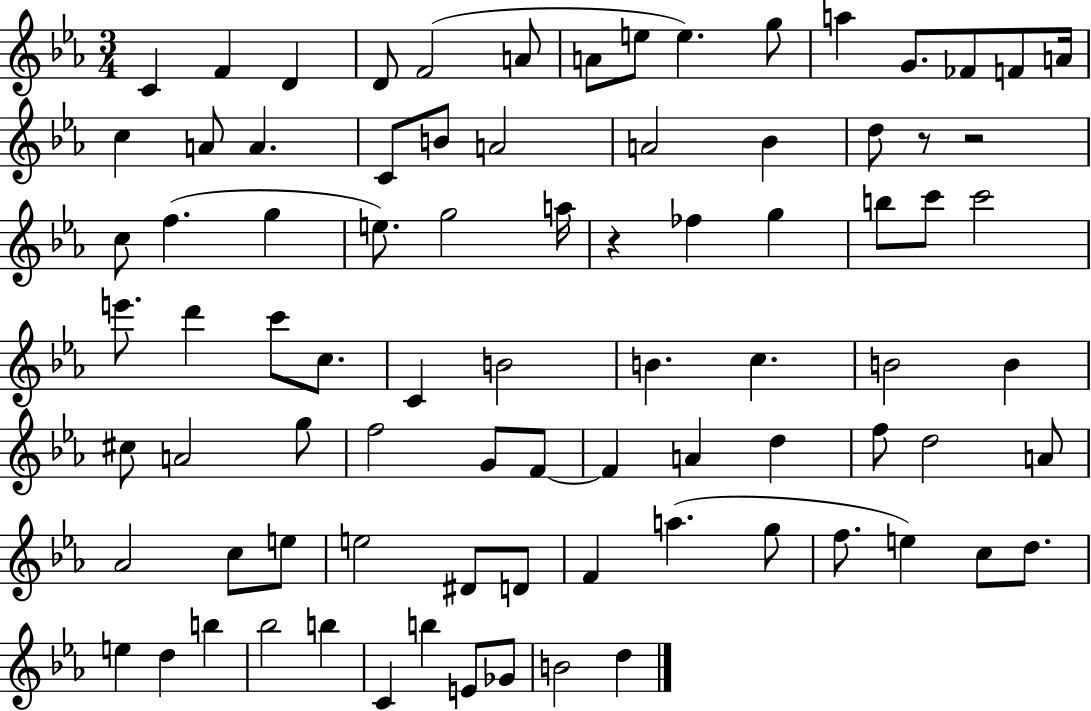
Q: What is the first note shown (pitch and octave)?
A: C4